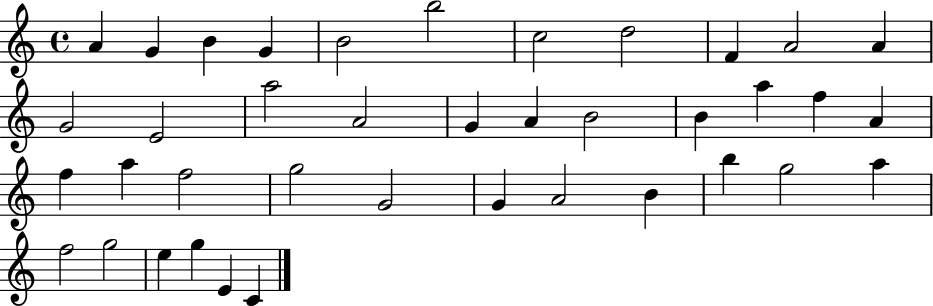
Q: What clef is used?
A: treble